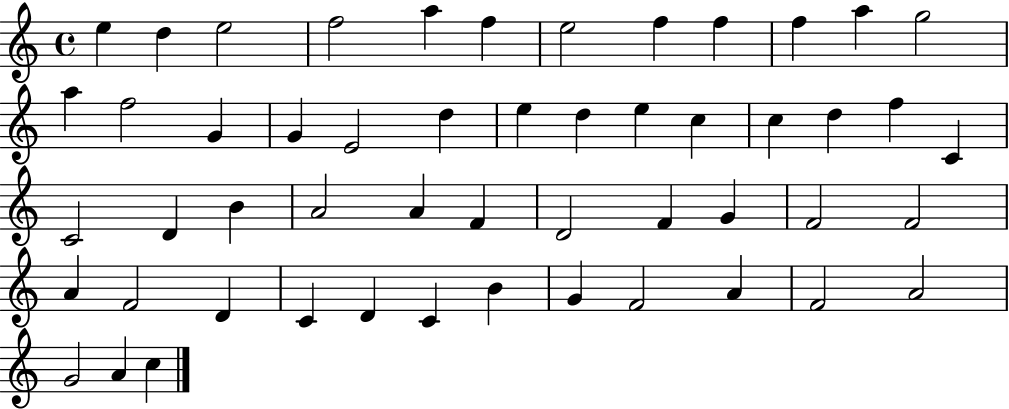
X:1
T:
M:C
L:1/8
K:C
e2 d2 e4 | f4 a2 f2 | e4 f2 f2 | f2 a2 g4 |
a2 f4 G2 | G2 E4 d2 | e2 d2 e2 c2 | c2 d2 f2 C2 |
C4 D2 B2 | A4 A2 F2 | D4 F2 G2 | F4 F4 |
A2 F4 D2 | C2 D2 C2 B2 | G2 F4 A2 | F4 A4 |
G4 A2 c2 |]